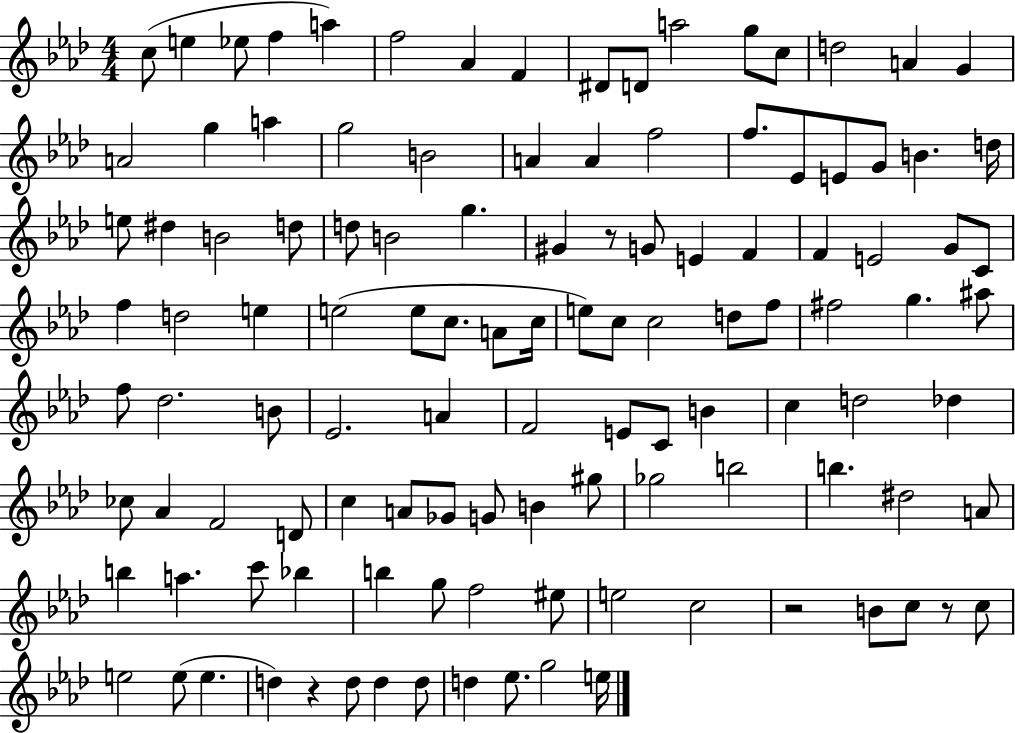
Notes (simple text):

C5/e E5/q Eb5/e F5/q A5/q F5/h Ab4/q F4/q D#4/e D4/e A5/h G5/e C5/e D5/h A4/q G4/q A4/h G5/q A5/q G5/h B4/h A4/q A4/q F5/h F5/e. Eb4/e E4/e G4/e B4/q. D5/s E5/e D#5/q B4/h D5/e D5/e B4/h G5/q. G#4/q R/e G4/e E4/q F4/q F4/q E4/h G4/e C4/e F5/q D5/h E5/q E5/h E5/e C5/e. A4/e C5/s E5/e C5/e C5/h D5/e F5/e F#5/h G5/q. A#5/e F5/e Db5/h. B4/e Eb4/h. A4/q F4/h E4/e C4/e B4/q C5/q D5/h Db5/q Cb5/e Ab4/q F4/h D4/e C5/q A4/e Gb4/e G4/e B4/q G#5/e Gb5/h B5/h B5/q. D#5/h A4/e B5/q A5/q. C6/e Bb5/q B5/q G5/e F5/h E#5/e E5/h C5/h R/h B4/e C5/e R/e C5/e E5/h E5/e E5/q. D5/q R/q D5/e D5/q D5/e D5/q Eb5/e. G5/h E5/s